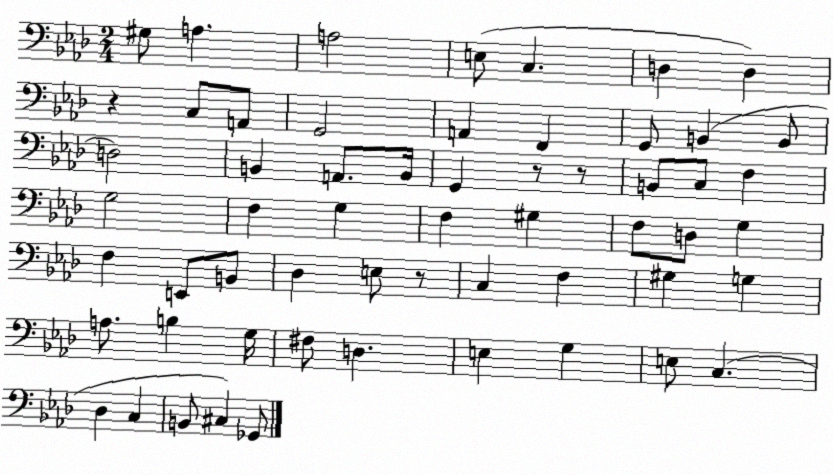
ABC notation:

X:1
T:
M:2/4
L:1/8
K:Ab clef=bass
^G, =A,3 | =A,4 | (=E, C,3 | =D,2 =D,2) |
z2 C, =A,, | G,,4 | =A,,2 F,,2 | G,, (=B,,2 =B,, |
=D,4) | =B,,2 =A,,3/2 =B,,/2 | G,,2 z z | =B,, C, F,2 |
G,4 | F,2 G,2 | F,2 ^G,2 | F, =D, G,2 |
F,2 =E,, =B,, | D,2 =E, z | C,2 F,2 | ^G,2 =G,2 |
=A,3/2 =B,2 G,/2 | ^F, =D,3 | =E,2 G,2 | =E, (C,3 |
D,2 C,2 | =B,, ^C,2) _G,, |]